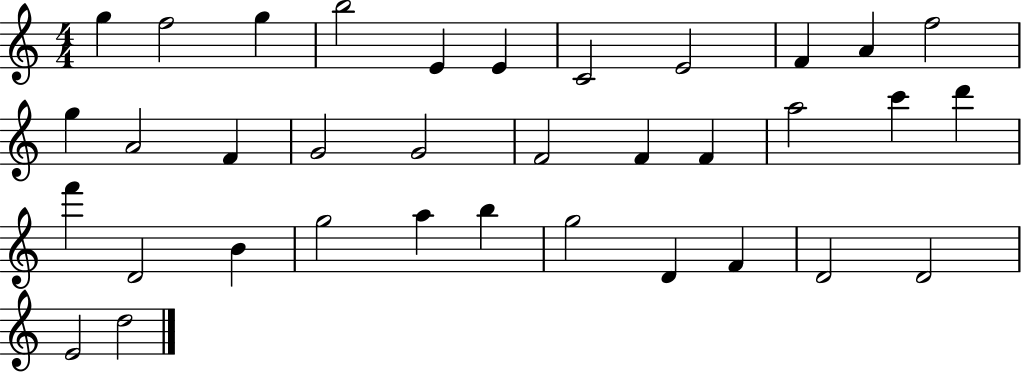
X:1
T:
M:4/4
L:1/8
K:C
g2 f4 g2 | b4 E2 E2 | C4 E4 | F2 A2 f4 |
g2 A4 F2 | G4 G4 | F4 F2 F2 | a4 c'2 d'2 |
f'2 D4 B2 | g4 a2 b2 | g4 D2 F2 | D4 D4 |
E4 d4 |]